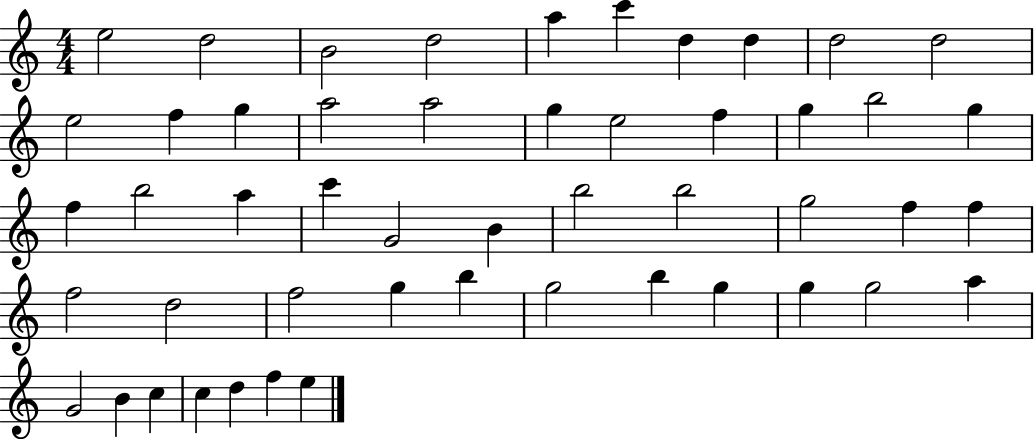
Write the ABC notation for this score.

X:1
T:
M:4/4
L:1/8
K:C
e4 d4 | B4 d4 | a2 c'2 d2 d2 | d4 d4 |
e4 f2 g2 | a4 a4 | g2 e4 f2 | g2 b4 g2 |
f2 b4 a2 | c'2 G4 B2 | b4 b4 | g4 f2 f2 |
f4 d4 | f4 g2 b2 | g4 b2 g2 | g2 g4 a2 |
G4 B2 c2 | c2 d2 f2 e2 |]